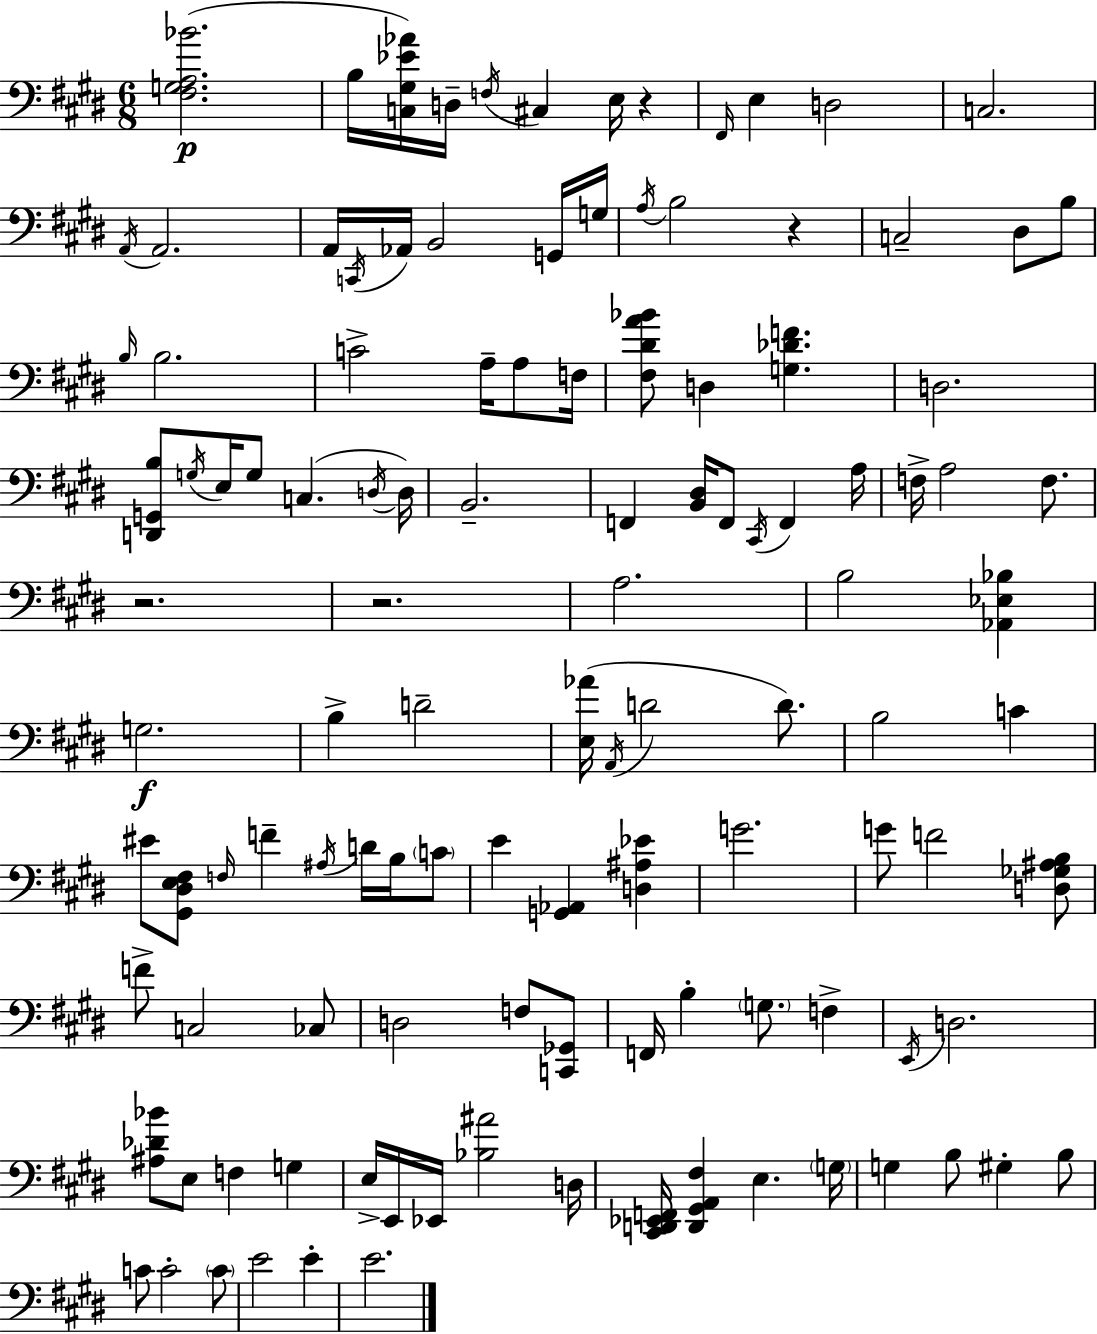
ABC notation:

X:1
T:
M:6/8
L:1/8
K:E clef=bass
(!p![F,=G,A,_B]6 | B,/2 [=C,G,_E_A]/2) !tenuto!=D,/2 {/=F,/2} ^C,2 =E,/2 z2 | {F,,/2} E,2 =D,4 | =C,6 |
{/A,,/2} A,,6 | A,,/2 {/=C,,/2} _A,,/2 B,,4 =G,,/2 =G,/2 | {/A,/2} B,4 z2 | !tenuto!=C,4 D, B, |
{B,/2} B,6 | !accent!=C4 !tenuto!A,/2 A, =F,/2 | [F,DA_B] =D,2 [=G,_D=F]3 | =D,6 |
[=D,,=G,,B,] {/=G,/2} E,/2 =G, (=C,3 {/=D,/2} =D,/2) | !tenuto!B,,6 | =F,,2 [B,,D,]/2 =F,, {/C,,/2} =F,,2 A,/2 | !accent!=F,/2 A,4 =F,3/2 |
z6 | z6 | A,6 | B,4 [_A,,_E,_B,]2 |
!f!=G,6 | !accent!B,2 !tenuto!=D4 | ([E,_A]/2 {/=A,,/2} =D4 =D3/2) | B,4 =C2 |
^E [G,,D,=E,F,] {=F,/2} !tenuto!=F2 {/^A,/2} =D/2 B,/2 =C | E2 [=G,,_A,,]2 [=D,^A,_E]2 | =G6 | =G =F4 [=D,_G,^A,B,] |
!accent!=F =C,4 _C, | =D,4 =F, [=C,,_G,,] | =F,,/2 .B,2 =G,3/2 !accent!=F,2 | {/E,,/2} =D,6 |
[^A,_D_B] E, =F,2 =G,2 | !accent!E,/2 E,,/2 _E,,/2 [_B,^A]4 =D,/2 | [C,,=D,,_E,,=F,,]/2 [=D,,G,,A,,^F,]2 =E,3 =G,/2 | =G,2 B, .^G,2 B, |
=C .=C4 =C | E4 .E2 | E6 |]